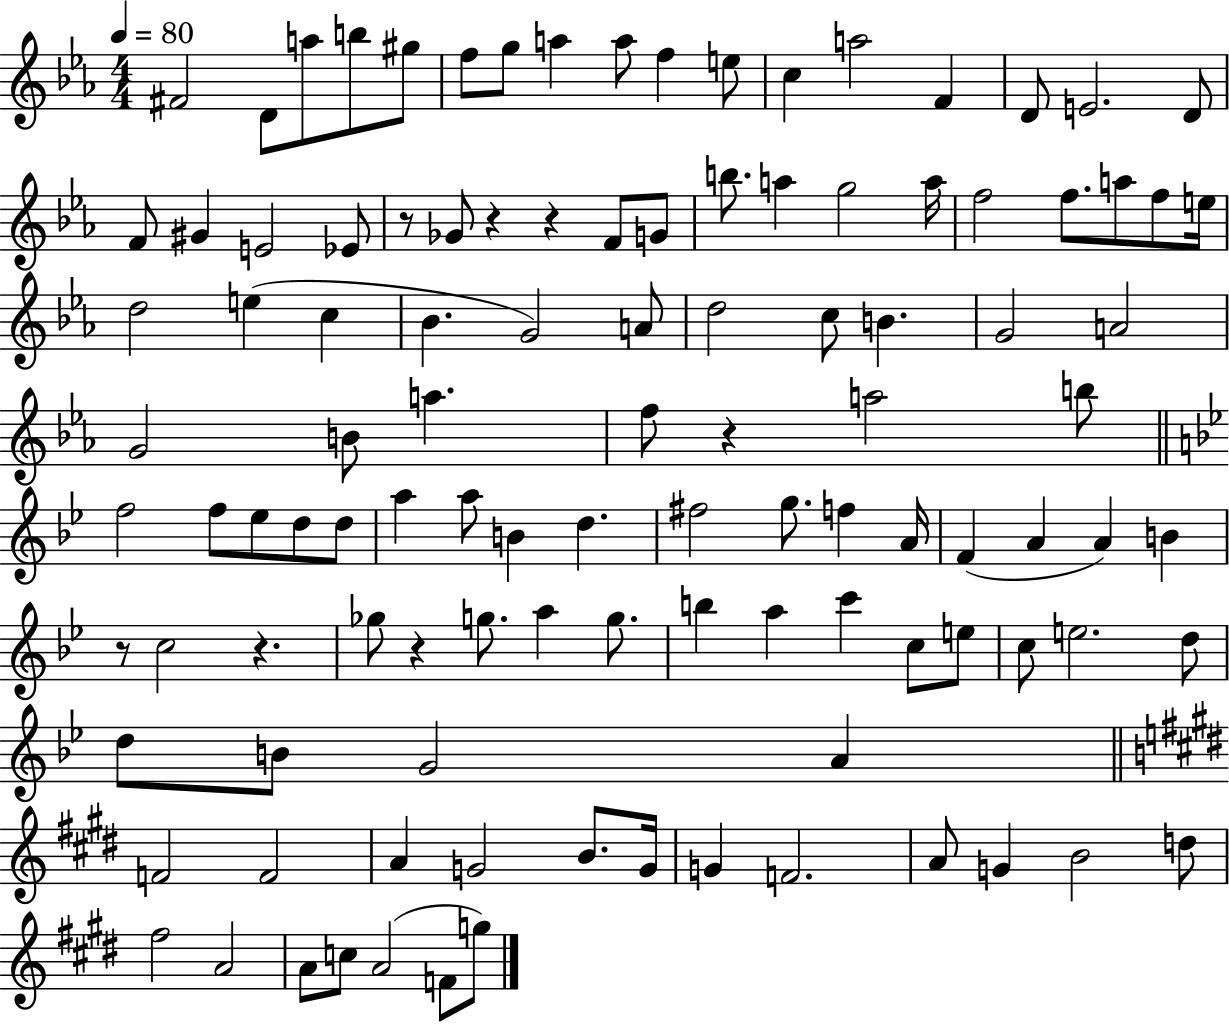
F#4/h D4/e A5/e B5/e G#5/e F5/e G5/e A5/q A5/e F5/q E5/e C5/q A5/h F4/q D4/e E4/h. D4/e F4/e G#4/q E4/h Eb4/e R/e Gb4/e R/q R/q F4/e G4/e B5/e. A5/q G5/h A5/s F5/h F5/e. A5/e F5/e E5/s D5/h E5/q C5/q Bb4/q. G4/h A4/e D5/h C5/e B4/q. G4/h A4/h G4/h B4/e A5/q. F5/e R/q A5/h B5/e F5/h F5/e Eb5/e D5/e D5/e A5/q A5/e B4/q D5/q. F#5/h G5/e. F5/q A4/s F4/q A4/q A4/q B4/q R/e C5/h R/q. Gb5/e R/q G5/e. A5/q G5/e. B5/q A5/q C6/q C5/e E5/e C5/e E5/h. D5/e D5/e B4/e G4/h A4/q F4/h F4/h A4/q G4/h B4/e. G4/s G4/q F4/h. A4/e G4/q B4/h D5/e F#5/h A4/h A4/e C5/e A4/h F4/e G5/e